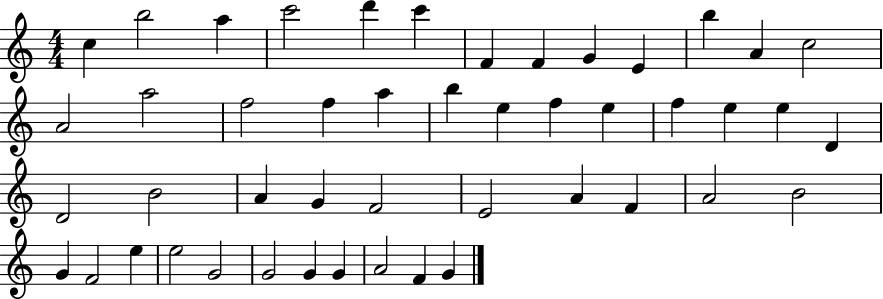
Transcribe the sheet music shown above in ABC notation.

X:1
T:
M:4/4
L:1/8
K:C
c2 b4 a2 | c'4 d'2 c'2 | F2 F2 G2 E2 | b2 A2 c4 |
A4 a4 | f4 f2 a2 | b2 e2 f2 e2 | f2 e2 e2 D2 |
D4 B4 | A2 G2 F4 | E4 A2 F2 | A4 B4 |
G2 F4 e2 | e4 G4 | G4 G2 G2 | A4 F2 G2 |]